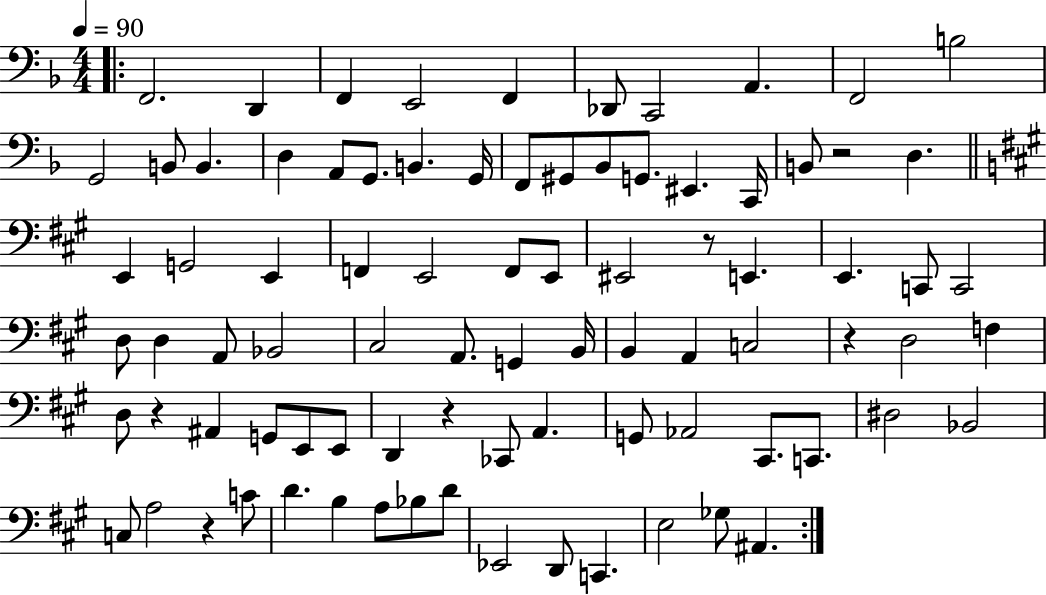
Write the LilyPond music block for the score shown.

{
  \clef bass
  \numericTimeSignature
  \time 4/4
  \key f \major
  \tempo 4 = 90
  \repeat volta 2 { \bar ".|:" f,2. d,4 | f,4 e,2 f,4 | des,8 c,2 a,4. | f,2 b2 | \break g,2 b,8 b,4. | d4 a,8 g,8. b,4. g,16 | f,8 gis,8 bes,8 g,8. eis,4. c,16 | b,8 r2 d4. | \break \bar "||" \break \key a \major e,4 g,2 e,4 | f,4 e,2 f,8 e,8 | eis,2 r8 e,4. | e,4. c,8 c,2 | \break d8 d4 a,8 bes,2 | cis2 a,8. g,4 b,16 | b,4 a,4 c2 | r4 d2 f4 | \break d8 r4 ais,4 g,8 e,8 e,8 | d,4 r4 ces,8 a,4. | g,8 aes,2 cis,8. c,8. | dis2 bes,2 | \break c8 a2 r4 c'8 | d'4. b4 a8 bes8 d'8 | ees,2 d,8 c,4. | e2 ges8 ais,4. | \break }
}